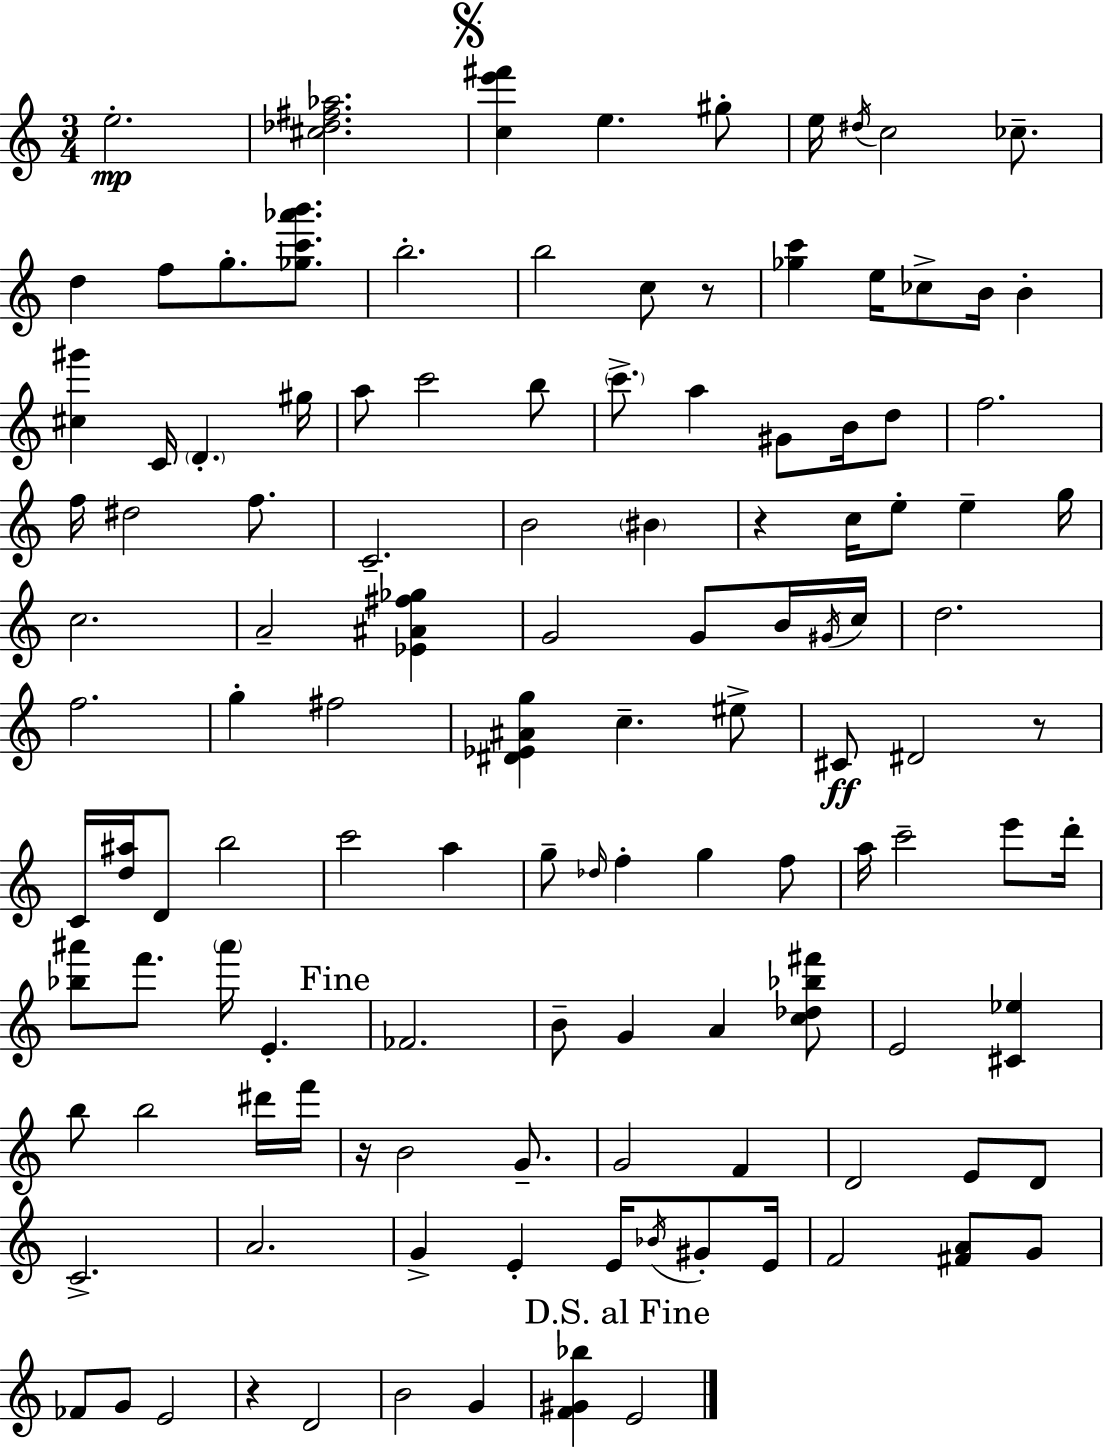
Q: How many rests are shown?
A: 5